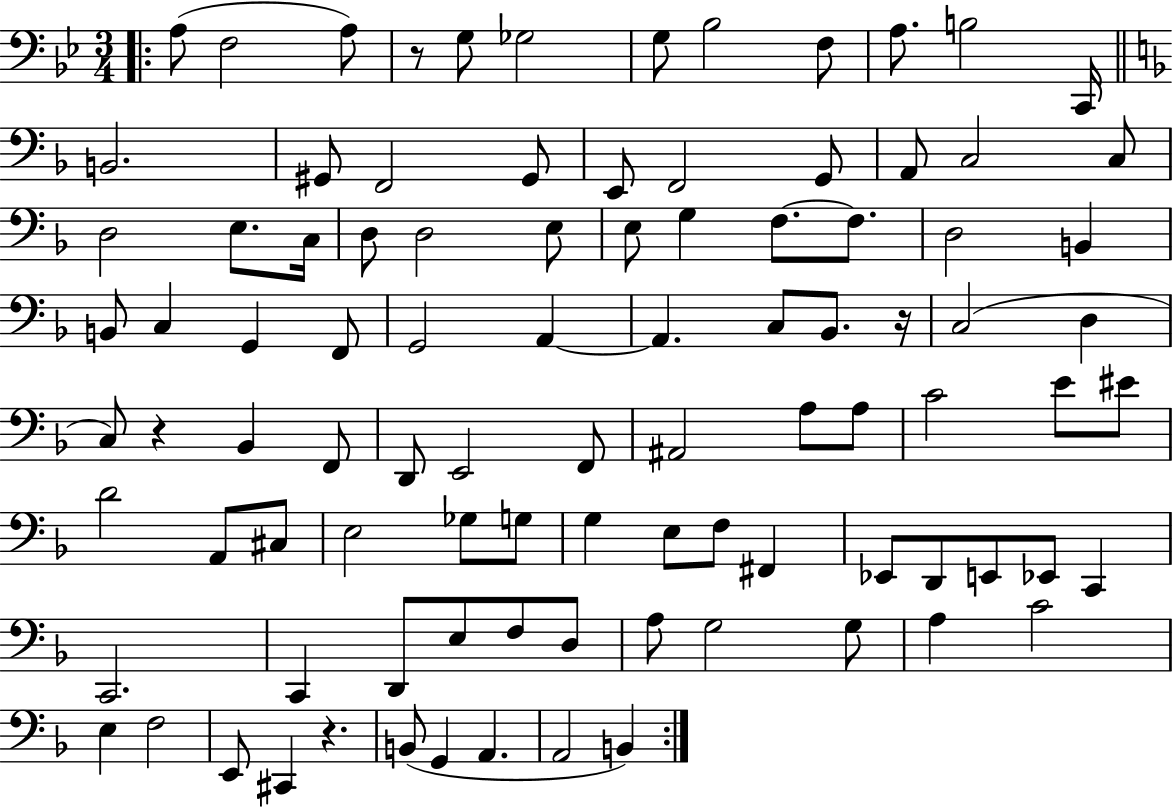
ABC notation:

X:1
T:
M:3/4
L:1/8
K:Bb clef=bass
|: (A, F,4 A,) | z G, _G,4 | G, B,4 F, | A,3/2 =B,4 C,,/2 ||
K:F clef=bass
=B,,6 | ^G,, F,,4 ^G,, | E,, F,,4 G,, | A,, C,4 C, |
D,4 E,3/2 C,/2 | D, D,4 E, | E, G,2 F,3/2- F,3/2 | D,4 =B,,2 |
=B,, C,2 G,,2 F,, | G,,4 A,,2- | A,,3 C, B,,3/2 z/2 | (C,4 D,2 |
C,) z2 B,,2 F,, | D,, E,,4 F,, | ^A,,4 =A, =A, | C4 E ^E |
D4 A,, ^C, | E,4 _G, =G, | G,2 E, F, ^F,,2 | _E,, D,, =E,, _E,, C,,2 |
C,,6 | C,,2 D,, E, F, D, | A, G,4 G, | A,2 C4 |
E,2 F,4 | E,, ^C,,2 z3 | (=B,, G,,2 A,,3 | A,,4 =B,,2) :|